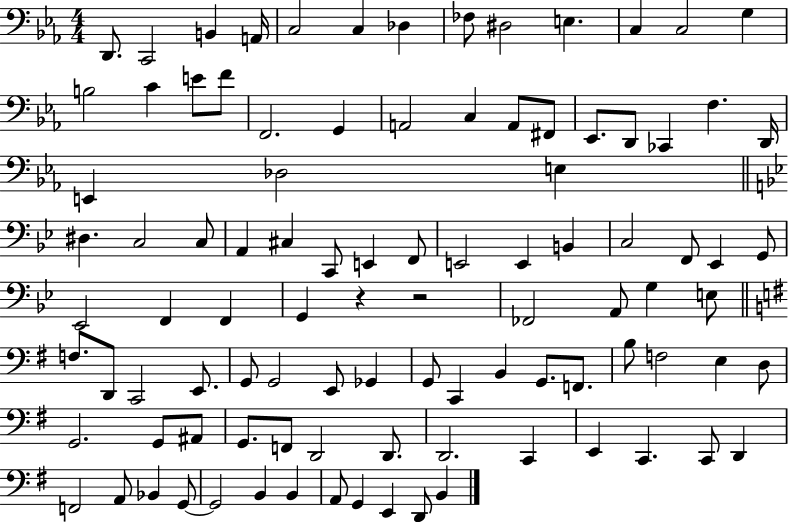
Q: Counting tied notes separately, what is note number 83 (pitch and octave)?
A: C2